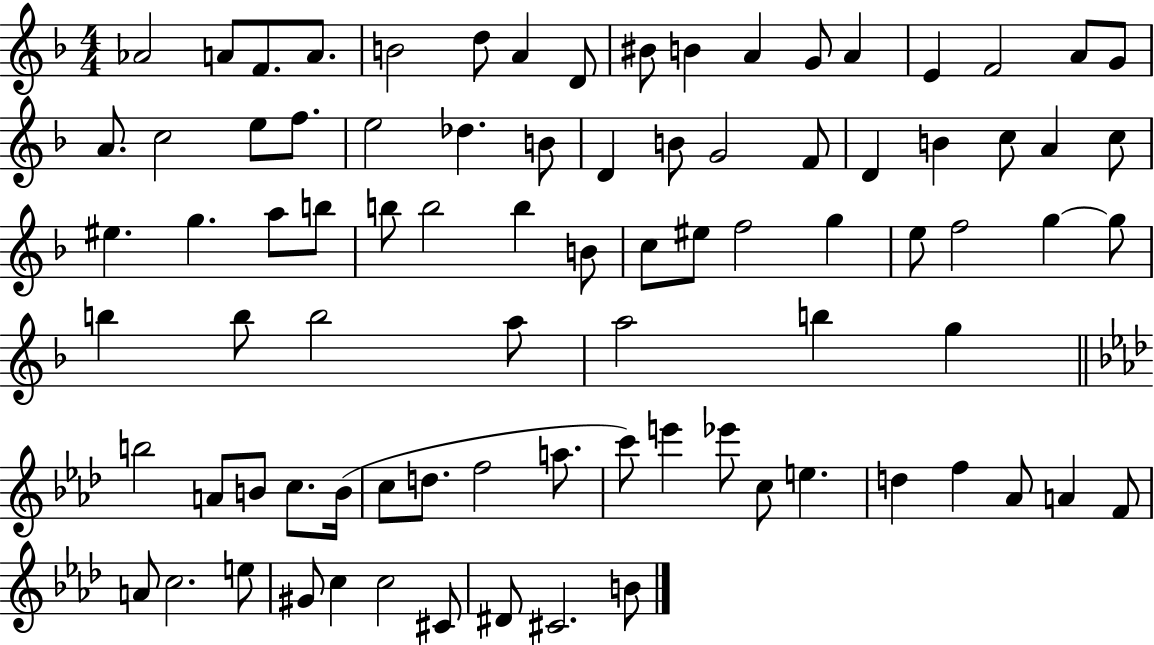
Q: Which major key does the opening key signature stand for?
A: F major